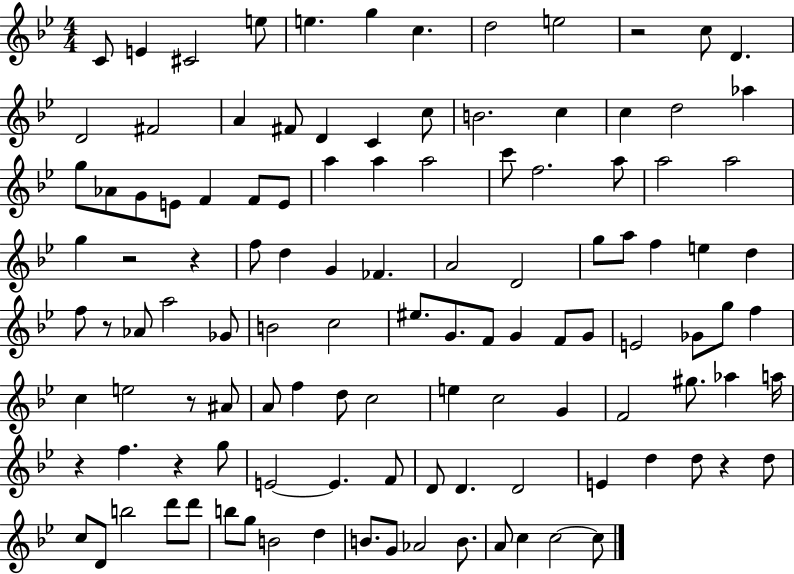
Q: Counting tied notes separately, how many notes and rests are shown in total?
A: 117